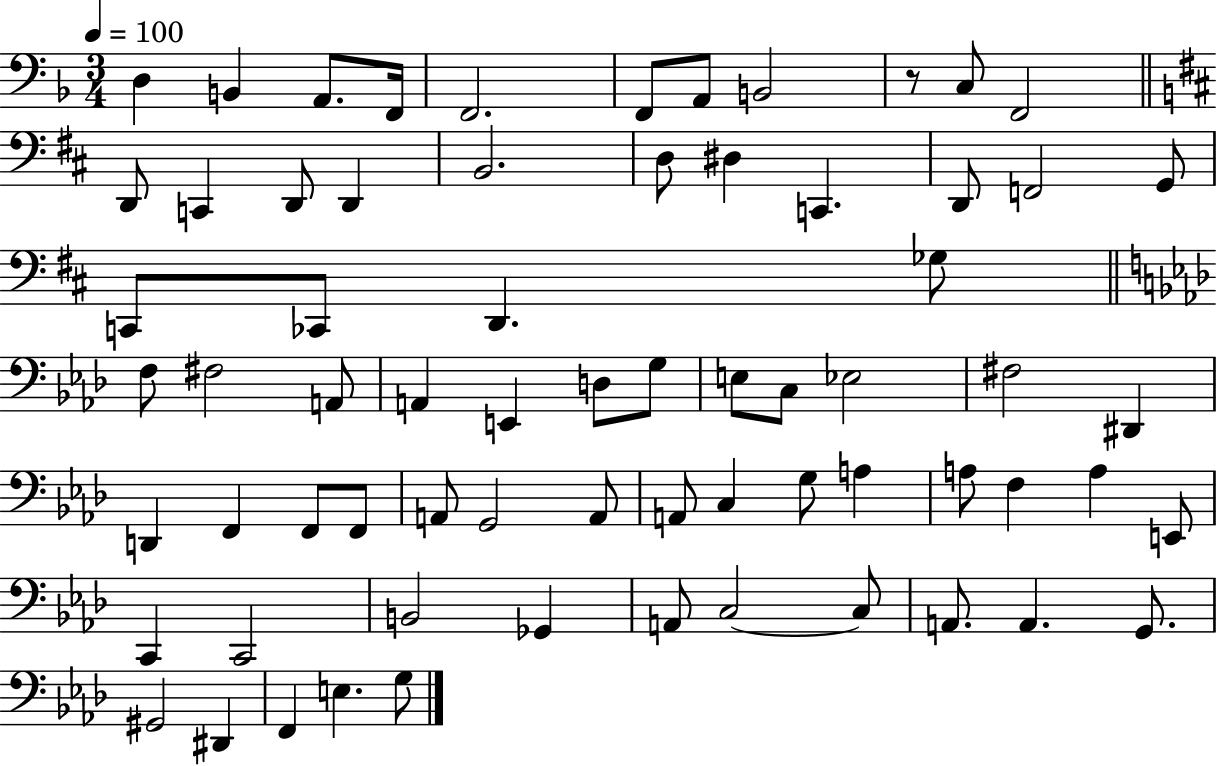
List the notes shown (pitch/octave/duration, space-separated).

D3/q B2/q A2/e. F2/s F2/h. F2/e A2/e B2/h R/e C3/e F2/h D2/e C2/q D2/e D2/q B2/h. D3/e D#3/q C2/q. D2/e F2/h G2/e C2/e Cb2/e D2/q. Gb3/e F3/e F#3/h A2/e A2/q E2/q D3/e G3/e E3/e C3/e Eb3/h F#3/h D#2/q D2/q F2/q F2/e F2/e A2/e G2/h A2/e A2/e C3/q G3/e A3/q A3/e F3/q A3/q E2/e C2/q C2/h B2/h Gb2/q A2/e C3/h C3/e A2/e. A2/q. G2/e. G#2/h D#2/q F2/q E3/q. G3/e